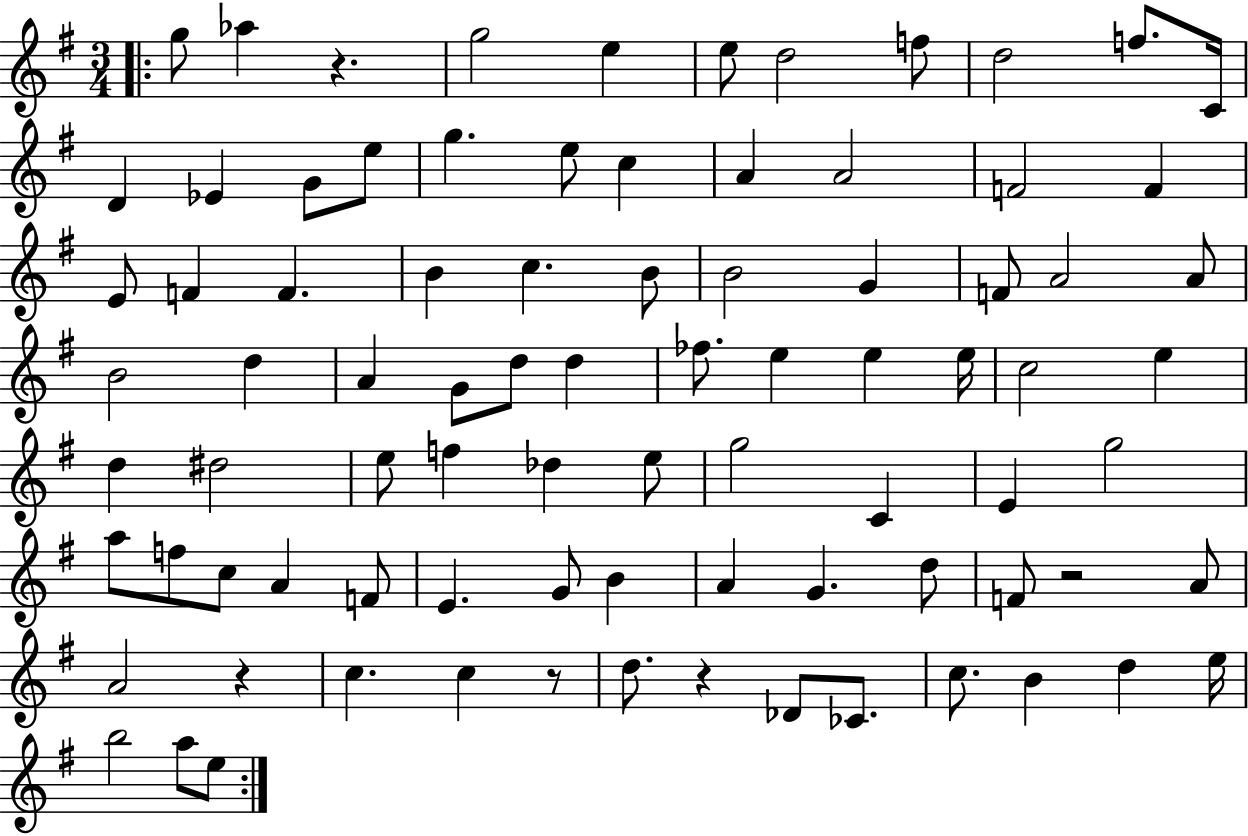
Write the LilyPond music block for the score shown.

{
  \clef treble
  \numericTimeSignature
  \time 3/4
  \key g \major
  \repeat volta 2 { \bar ".|:" g''8 aes''4 r4. | g''2 e''4 | e''8 d''2 f''8 | d''2 f''8. c'16 | \break d'4 ees'4 g'8 e''8 | g''4. e''8 c''4 | a'4 a'2 | f'2 f'4 | \break e'8 f'4 f'4. | b'4 c''4. b'8 | b'2 g'4 | f'8 a'2 a'8 | \break b'2 d''4 | a'4 g'8 d''8 d''4 | fes''8. e''4 e''4 e''16 | c''2 e''4 | \break d''4 dis''2 | e''8 f''4 des''4 e''8 | g''2 c'4 | e'4 g''2 | \break a''8 f''8 c''8 a'4 f'8 | e'4. g'8 b'4 | a'4 g'4. d''8 | f'8 r2 a'8 | \break a'2 r4 | c''4. c''4 r8 | d''8. r4 des'8 ces'8. | c''8. b'4 d''4 e''16 | \break b''2 a''8 e''8 | }
}